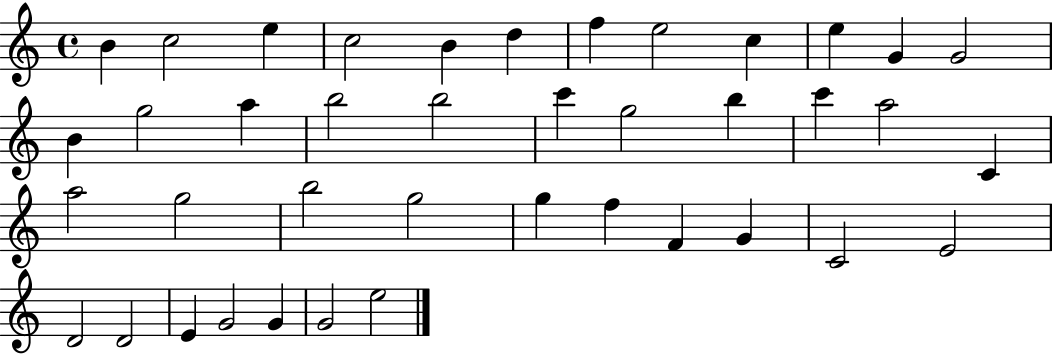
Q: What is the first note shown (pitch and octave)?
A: B4